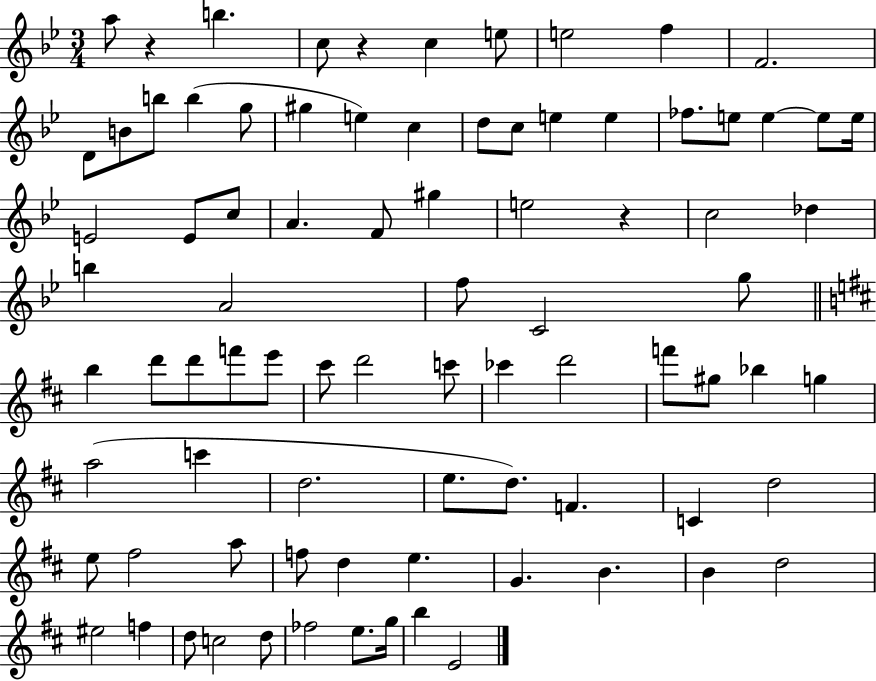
{
  \clef treble
  \numericTimeSignature
  \time 3/4
  \key bes \major
  a''8 r4 b''4. | c''8 r4 c''4 e''8 | e''2 f''4 | f'2. | \break d'8 b'8 b''8 b''4( g''8 | gis''4 e''4) c''4 | d''8 c''8 e''4 e''4 | fes''8. e''8 e''4~ e''8 e''16 | \break e'2 e'8 c''8 | a'4. f'8 gis''4 | e''2 r4 | c''2 des''4 | \break b''4 a'2 | f''8 c'2 g''8 | \bar "||" \break \key b \minor b''4 d'''8 d'''8 f'''8 e'''8 | cis'''8 d'''2 c'''8 | ces'''4 d'''2 | f'''8 gis''8 bes''4 g''4 | \break a''2( c'''4 | d''2. | e''8. d''8.) f'4. | c'4 d''2 | \break e''8 fis''2 a''8 | f''8 d''4 e''4. | g'4. b'4. | b'4 d''2 | \break eis''2 f''4 | d''8 c''2 d''8 | fes''2 e''8. g''16 | b''4 e'2 | \break \bar "|."
}